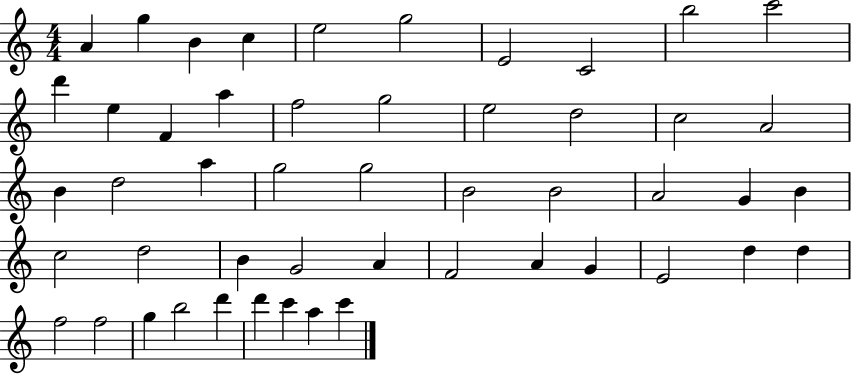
{
  \clef treble
  \numericTimeSignature
  \time 4/4
  \key c \major
  a'4 g''4 b'4 c''4 | e''2 g''2 | e'2 c'2 | b''2 c'''2 | \break d'''4 e''4 f'4 a''4 | f''2 g''2 | e''2 d''2 | c''2 a'2 | \break b'4 d''2 a''4 | g''2 g''2 | b'2 b'2 | a'2 g'4 b'4 | \break c''2 d''2 | b'4 g'2 a'4 | f'2 a'4 g'4 | e'2 d''4 d''4 | \break f''2 f''2 | g''4 b''2 d'''4 | d'''4 c'''4 a''4 c'''4 | \bar "|."
}